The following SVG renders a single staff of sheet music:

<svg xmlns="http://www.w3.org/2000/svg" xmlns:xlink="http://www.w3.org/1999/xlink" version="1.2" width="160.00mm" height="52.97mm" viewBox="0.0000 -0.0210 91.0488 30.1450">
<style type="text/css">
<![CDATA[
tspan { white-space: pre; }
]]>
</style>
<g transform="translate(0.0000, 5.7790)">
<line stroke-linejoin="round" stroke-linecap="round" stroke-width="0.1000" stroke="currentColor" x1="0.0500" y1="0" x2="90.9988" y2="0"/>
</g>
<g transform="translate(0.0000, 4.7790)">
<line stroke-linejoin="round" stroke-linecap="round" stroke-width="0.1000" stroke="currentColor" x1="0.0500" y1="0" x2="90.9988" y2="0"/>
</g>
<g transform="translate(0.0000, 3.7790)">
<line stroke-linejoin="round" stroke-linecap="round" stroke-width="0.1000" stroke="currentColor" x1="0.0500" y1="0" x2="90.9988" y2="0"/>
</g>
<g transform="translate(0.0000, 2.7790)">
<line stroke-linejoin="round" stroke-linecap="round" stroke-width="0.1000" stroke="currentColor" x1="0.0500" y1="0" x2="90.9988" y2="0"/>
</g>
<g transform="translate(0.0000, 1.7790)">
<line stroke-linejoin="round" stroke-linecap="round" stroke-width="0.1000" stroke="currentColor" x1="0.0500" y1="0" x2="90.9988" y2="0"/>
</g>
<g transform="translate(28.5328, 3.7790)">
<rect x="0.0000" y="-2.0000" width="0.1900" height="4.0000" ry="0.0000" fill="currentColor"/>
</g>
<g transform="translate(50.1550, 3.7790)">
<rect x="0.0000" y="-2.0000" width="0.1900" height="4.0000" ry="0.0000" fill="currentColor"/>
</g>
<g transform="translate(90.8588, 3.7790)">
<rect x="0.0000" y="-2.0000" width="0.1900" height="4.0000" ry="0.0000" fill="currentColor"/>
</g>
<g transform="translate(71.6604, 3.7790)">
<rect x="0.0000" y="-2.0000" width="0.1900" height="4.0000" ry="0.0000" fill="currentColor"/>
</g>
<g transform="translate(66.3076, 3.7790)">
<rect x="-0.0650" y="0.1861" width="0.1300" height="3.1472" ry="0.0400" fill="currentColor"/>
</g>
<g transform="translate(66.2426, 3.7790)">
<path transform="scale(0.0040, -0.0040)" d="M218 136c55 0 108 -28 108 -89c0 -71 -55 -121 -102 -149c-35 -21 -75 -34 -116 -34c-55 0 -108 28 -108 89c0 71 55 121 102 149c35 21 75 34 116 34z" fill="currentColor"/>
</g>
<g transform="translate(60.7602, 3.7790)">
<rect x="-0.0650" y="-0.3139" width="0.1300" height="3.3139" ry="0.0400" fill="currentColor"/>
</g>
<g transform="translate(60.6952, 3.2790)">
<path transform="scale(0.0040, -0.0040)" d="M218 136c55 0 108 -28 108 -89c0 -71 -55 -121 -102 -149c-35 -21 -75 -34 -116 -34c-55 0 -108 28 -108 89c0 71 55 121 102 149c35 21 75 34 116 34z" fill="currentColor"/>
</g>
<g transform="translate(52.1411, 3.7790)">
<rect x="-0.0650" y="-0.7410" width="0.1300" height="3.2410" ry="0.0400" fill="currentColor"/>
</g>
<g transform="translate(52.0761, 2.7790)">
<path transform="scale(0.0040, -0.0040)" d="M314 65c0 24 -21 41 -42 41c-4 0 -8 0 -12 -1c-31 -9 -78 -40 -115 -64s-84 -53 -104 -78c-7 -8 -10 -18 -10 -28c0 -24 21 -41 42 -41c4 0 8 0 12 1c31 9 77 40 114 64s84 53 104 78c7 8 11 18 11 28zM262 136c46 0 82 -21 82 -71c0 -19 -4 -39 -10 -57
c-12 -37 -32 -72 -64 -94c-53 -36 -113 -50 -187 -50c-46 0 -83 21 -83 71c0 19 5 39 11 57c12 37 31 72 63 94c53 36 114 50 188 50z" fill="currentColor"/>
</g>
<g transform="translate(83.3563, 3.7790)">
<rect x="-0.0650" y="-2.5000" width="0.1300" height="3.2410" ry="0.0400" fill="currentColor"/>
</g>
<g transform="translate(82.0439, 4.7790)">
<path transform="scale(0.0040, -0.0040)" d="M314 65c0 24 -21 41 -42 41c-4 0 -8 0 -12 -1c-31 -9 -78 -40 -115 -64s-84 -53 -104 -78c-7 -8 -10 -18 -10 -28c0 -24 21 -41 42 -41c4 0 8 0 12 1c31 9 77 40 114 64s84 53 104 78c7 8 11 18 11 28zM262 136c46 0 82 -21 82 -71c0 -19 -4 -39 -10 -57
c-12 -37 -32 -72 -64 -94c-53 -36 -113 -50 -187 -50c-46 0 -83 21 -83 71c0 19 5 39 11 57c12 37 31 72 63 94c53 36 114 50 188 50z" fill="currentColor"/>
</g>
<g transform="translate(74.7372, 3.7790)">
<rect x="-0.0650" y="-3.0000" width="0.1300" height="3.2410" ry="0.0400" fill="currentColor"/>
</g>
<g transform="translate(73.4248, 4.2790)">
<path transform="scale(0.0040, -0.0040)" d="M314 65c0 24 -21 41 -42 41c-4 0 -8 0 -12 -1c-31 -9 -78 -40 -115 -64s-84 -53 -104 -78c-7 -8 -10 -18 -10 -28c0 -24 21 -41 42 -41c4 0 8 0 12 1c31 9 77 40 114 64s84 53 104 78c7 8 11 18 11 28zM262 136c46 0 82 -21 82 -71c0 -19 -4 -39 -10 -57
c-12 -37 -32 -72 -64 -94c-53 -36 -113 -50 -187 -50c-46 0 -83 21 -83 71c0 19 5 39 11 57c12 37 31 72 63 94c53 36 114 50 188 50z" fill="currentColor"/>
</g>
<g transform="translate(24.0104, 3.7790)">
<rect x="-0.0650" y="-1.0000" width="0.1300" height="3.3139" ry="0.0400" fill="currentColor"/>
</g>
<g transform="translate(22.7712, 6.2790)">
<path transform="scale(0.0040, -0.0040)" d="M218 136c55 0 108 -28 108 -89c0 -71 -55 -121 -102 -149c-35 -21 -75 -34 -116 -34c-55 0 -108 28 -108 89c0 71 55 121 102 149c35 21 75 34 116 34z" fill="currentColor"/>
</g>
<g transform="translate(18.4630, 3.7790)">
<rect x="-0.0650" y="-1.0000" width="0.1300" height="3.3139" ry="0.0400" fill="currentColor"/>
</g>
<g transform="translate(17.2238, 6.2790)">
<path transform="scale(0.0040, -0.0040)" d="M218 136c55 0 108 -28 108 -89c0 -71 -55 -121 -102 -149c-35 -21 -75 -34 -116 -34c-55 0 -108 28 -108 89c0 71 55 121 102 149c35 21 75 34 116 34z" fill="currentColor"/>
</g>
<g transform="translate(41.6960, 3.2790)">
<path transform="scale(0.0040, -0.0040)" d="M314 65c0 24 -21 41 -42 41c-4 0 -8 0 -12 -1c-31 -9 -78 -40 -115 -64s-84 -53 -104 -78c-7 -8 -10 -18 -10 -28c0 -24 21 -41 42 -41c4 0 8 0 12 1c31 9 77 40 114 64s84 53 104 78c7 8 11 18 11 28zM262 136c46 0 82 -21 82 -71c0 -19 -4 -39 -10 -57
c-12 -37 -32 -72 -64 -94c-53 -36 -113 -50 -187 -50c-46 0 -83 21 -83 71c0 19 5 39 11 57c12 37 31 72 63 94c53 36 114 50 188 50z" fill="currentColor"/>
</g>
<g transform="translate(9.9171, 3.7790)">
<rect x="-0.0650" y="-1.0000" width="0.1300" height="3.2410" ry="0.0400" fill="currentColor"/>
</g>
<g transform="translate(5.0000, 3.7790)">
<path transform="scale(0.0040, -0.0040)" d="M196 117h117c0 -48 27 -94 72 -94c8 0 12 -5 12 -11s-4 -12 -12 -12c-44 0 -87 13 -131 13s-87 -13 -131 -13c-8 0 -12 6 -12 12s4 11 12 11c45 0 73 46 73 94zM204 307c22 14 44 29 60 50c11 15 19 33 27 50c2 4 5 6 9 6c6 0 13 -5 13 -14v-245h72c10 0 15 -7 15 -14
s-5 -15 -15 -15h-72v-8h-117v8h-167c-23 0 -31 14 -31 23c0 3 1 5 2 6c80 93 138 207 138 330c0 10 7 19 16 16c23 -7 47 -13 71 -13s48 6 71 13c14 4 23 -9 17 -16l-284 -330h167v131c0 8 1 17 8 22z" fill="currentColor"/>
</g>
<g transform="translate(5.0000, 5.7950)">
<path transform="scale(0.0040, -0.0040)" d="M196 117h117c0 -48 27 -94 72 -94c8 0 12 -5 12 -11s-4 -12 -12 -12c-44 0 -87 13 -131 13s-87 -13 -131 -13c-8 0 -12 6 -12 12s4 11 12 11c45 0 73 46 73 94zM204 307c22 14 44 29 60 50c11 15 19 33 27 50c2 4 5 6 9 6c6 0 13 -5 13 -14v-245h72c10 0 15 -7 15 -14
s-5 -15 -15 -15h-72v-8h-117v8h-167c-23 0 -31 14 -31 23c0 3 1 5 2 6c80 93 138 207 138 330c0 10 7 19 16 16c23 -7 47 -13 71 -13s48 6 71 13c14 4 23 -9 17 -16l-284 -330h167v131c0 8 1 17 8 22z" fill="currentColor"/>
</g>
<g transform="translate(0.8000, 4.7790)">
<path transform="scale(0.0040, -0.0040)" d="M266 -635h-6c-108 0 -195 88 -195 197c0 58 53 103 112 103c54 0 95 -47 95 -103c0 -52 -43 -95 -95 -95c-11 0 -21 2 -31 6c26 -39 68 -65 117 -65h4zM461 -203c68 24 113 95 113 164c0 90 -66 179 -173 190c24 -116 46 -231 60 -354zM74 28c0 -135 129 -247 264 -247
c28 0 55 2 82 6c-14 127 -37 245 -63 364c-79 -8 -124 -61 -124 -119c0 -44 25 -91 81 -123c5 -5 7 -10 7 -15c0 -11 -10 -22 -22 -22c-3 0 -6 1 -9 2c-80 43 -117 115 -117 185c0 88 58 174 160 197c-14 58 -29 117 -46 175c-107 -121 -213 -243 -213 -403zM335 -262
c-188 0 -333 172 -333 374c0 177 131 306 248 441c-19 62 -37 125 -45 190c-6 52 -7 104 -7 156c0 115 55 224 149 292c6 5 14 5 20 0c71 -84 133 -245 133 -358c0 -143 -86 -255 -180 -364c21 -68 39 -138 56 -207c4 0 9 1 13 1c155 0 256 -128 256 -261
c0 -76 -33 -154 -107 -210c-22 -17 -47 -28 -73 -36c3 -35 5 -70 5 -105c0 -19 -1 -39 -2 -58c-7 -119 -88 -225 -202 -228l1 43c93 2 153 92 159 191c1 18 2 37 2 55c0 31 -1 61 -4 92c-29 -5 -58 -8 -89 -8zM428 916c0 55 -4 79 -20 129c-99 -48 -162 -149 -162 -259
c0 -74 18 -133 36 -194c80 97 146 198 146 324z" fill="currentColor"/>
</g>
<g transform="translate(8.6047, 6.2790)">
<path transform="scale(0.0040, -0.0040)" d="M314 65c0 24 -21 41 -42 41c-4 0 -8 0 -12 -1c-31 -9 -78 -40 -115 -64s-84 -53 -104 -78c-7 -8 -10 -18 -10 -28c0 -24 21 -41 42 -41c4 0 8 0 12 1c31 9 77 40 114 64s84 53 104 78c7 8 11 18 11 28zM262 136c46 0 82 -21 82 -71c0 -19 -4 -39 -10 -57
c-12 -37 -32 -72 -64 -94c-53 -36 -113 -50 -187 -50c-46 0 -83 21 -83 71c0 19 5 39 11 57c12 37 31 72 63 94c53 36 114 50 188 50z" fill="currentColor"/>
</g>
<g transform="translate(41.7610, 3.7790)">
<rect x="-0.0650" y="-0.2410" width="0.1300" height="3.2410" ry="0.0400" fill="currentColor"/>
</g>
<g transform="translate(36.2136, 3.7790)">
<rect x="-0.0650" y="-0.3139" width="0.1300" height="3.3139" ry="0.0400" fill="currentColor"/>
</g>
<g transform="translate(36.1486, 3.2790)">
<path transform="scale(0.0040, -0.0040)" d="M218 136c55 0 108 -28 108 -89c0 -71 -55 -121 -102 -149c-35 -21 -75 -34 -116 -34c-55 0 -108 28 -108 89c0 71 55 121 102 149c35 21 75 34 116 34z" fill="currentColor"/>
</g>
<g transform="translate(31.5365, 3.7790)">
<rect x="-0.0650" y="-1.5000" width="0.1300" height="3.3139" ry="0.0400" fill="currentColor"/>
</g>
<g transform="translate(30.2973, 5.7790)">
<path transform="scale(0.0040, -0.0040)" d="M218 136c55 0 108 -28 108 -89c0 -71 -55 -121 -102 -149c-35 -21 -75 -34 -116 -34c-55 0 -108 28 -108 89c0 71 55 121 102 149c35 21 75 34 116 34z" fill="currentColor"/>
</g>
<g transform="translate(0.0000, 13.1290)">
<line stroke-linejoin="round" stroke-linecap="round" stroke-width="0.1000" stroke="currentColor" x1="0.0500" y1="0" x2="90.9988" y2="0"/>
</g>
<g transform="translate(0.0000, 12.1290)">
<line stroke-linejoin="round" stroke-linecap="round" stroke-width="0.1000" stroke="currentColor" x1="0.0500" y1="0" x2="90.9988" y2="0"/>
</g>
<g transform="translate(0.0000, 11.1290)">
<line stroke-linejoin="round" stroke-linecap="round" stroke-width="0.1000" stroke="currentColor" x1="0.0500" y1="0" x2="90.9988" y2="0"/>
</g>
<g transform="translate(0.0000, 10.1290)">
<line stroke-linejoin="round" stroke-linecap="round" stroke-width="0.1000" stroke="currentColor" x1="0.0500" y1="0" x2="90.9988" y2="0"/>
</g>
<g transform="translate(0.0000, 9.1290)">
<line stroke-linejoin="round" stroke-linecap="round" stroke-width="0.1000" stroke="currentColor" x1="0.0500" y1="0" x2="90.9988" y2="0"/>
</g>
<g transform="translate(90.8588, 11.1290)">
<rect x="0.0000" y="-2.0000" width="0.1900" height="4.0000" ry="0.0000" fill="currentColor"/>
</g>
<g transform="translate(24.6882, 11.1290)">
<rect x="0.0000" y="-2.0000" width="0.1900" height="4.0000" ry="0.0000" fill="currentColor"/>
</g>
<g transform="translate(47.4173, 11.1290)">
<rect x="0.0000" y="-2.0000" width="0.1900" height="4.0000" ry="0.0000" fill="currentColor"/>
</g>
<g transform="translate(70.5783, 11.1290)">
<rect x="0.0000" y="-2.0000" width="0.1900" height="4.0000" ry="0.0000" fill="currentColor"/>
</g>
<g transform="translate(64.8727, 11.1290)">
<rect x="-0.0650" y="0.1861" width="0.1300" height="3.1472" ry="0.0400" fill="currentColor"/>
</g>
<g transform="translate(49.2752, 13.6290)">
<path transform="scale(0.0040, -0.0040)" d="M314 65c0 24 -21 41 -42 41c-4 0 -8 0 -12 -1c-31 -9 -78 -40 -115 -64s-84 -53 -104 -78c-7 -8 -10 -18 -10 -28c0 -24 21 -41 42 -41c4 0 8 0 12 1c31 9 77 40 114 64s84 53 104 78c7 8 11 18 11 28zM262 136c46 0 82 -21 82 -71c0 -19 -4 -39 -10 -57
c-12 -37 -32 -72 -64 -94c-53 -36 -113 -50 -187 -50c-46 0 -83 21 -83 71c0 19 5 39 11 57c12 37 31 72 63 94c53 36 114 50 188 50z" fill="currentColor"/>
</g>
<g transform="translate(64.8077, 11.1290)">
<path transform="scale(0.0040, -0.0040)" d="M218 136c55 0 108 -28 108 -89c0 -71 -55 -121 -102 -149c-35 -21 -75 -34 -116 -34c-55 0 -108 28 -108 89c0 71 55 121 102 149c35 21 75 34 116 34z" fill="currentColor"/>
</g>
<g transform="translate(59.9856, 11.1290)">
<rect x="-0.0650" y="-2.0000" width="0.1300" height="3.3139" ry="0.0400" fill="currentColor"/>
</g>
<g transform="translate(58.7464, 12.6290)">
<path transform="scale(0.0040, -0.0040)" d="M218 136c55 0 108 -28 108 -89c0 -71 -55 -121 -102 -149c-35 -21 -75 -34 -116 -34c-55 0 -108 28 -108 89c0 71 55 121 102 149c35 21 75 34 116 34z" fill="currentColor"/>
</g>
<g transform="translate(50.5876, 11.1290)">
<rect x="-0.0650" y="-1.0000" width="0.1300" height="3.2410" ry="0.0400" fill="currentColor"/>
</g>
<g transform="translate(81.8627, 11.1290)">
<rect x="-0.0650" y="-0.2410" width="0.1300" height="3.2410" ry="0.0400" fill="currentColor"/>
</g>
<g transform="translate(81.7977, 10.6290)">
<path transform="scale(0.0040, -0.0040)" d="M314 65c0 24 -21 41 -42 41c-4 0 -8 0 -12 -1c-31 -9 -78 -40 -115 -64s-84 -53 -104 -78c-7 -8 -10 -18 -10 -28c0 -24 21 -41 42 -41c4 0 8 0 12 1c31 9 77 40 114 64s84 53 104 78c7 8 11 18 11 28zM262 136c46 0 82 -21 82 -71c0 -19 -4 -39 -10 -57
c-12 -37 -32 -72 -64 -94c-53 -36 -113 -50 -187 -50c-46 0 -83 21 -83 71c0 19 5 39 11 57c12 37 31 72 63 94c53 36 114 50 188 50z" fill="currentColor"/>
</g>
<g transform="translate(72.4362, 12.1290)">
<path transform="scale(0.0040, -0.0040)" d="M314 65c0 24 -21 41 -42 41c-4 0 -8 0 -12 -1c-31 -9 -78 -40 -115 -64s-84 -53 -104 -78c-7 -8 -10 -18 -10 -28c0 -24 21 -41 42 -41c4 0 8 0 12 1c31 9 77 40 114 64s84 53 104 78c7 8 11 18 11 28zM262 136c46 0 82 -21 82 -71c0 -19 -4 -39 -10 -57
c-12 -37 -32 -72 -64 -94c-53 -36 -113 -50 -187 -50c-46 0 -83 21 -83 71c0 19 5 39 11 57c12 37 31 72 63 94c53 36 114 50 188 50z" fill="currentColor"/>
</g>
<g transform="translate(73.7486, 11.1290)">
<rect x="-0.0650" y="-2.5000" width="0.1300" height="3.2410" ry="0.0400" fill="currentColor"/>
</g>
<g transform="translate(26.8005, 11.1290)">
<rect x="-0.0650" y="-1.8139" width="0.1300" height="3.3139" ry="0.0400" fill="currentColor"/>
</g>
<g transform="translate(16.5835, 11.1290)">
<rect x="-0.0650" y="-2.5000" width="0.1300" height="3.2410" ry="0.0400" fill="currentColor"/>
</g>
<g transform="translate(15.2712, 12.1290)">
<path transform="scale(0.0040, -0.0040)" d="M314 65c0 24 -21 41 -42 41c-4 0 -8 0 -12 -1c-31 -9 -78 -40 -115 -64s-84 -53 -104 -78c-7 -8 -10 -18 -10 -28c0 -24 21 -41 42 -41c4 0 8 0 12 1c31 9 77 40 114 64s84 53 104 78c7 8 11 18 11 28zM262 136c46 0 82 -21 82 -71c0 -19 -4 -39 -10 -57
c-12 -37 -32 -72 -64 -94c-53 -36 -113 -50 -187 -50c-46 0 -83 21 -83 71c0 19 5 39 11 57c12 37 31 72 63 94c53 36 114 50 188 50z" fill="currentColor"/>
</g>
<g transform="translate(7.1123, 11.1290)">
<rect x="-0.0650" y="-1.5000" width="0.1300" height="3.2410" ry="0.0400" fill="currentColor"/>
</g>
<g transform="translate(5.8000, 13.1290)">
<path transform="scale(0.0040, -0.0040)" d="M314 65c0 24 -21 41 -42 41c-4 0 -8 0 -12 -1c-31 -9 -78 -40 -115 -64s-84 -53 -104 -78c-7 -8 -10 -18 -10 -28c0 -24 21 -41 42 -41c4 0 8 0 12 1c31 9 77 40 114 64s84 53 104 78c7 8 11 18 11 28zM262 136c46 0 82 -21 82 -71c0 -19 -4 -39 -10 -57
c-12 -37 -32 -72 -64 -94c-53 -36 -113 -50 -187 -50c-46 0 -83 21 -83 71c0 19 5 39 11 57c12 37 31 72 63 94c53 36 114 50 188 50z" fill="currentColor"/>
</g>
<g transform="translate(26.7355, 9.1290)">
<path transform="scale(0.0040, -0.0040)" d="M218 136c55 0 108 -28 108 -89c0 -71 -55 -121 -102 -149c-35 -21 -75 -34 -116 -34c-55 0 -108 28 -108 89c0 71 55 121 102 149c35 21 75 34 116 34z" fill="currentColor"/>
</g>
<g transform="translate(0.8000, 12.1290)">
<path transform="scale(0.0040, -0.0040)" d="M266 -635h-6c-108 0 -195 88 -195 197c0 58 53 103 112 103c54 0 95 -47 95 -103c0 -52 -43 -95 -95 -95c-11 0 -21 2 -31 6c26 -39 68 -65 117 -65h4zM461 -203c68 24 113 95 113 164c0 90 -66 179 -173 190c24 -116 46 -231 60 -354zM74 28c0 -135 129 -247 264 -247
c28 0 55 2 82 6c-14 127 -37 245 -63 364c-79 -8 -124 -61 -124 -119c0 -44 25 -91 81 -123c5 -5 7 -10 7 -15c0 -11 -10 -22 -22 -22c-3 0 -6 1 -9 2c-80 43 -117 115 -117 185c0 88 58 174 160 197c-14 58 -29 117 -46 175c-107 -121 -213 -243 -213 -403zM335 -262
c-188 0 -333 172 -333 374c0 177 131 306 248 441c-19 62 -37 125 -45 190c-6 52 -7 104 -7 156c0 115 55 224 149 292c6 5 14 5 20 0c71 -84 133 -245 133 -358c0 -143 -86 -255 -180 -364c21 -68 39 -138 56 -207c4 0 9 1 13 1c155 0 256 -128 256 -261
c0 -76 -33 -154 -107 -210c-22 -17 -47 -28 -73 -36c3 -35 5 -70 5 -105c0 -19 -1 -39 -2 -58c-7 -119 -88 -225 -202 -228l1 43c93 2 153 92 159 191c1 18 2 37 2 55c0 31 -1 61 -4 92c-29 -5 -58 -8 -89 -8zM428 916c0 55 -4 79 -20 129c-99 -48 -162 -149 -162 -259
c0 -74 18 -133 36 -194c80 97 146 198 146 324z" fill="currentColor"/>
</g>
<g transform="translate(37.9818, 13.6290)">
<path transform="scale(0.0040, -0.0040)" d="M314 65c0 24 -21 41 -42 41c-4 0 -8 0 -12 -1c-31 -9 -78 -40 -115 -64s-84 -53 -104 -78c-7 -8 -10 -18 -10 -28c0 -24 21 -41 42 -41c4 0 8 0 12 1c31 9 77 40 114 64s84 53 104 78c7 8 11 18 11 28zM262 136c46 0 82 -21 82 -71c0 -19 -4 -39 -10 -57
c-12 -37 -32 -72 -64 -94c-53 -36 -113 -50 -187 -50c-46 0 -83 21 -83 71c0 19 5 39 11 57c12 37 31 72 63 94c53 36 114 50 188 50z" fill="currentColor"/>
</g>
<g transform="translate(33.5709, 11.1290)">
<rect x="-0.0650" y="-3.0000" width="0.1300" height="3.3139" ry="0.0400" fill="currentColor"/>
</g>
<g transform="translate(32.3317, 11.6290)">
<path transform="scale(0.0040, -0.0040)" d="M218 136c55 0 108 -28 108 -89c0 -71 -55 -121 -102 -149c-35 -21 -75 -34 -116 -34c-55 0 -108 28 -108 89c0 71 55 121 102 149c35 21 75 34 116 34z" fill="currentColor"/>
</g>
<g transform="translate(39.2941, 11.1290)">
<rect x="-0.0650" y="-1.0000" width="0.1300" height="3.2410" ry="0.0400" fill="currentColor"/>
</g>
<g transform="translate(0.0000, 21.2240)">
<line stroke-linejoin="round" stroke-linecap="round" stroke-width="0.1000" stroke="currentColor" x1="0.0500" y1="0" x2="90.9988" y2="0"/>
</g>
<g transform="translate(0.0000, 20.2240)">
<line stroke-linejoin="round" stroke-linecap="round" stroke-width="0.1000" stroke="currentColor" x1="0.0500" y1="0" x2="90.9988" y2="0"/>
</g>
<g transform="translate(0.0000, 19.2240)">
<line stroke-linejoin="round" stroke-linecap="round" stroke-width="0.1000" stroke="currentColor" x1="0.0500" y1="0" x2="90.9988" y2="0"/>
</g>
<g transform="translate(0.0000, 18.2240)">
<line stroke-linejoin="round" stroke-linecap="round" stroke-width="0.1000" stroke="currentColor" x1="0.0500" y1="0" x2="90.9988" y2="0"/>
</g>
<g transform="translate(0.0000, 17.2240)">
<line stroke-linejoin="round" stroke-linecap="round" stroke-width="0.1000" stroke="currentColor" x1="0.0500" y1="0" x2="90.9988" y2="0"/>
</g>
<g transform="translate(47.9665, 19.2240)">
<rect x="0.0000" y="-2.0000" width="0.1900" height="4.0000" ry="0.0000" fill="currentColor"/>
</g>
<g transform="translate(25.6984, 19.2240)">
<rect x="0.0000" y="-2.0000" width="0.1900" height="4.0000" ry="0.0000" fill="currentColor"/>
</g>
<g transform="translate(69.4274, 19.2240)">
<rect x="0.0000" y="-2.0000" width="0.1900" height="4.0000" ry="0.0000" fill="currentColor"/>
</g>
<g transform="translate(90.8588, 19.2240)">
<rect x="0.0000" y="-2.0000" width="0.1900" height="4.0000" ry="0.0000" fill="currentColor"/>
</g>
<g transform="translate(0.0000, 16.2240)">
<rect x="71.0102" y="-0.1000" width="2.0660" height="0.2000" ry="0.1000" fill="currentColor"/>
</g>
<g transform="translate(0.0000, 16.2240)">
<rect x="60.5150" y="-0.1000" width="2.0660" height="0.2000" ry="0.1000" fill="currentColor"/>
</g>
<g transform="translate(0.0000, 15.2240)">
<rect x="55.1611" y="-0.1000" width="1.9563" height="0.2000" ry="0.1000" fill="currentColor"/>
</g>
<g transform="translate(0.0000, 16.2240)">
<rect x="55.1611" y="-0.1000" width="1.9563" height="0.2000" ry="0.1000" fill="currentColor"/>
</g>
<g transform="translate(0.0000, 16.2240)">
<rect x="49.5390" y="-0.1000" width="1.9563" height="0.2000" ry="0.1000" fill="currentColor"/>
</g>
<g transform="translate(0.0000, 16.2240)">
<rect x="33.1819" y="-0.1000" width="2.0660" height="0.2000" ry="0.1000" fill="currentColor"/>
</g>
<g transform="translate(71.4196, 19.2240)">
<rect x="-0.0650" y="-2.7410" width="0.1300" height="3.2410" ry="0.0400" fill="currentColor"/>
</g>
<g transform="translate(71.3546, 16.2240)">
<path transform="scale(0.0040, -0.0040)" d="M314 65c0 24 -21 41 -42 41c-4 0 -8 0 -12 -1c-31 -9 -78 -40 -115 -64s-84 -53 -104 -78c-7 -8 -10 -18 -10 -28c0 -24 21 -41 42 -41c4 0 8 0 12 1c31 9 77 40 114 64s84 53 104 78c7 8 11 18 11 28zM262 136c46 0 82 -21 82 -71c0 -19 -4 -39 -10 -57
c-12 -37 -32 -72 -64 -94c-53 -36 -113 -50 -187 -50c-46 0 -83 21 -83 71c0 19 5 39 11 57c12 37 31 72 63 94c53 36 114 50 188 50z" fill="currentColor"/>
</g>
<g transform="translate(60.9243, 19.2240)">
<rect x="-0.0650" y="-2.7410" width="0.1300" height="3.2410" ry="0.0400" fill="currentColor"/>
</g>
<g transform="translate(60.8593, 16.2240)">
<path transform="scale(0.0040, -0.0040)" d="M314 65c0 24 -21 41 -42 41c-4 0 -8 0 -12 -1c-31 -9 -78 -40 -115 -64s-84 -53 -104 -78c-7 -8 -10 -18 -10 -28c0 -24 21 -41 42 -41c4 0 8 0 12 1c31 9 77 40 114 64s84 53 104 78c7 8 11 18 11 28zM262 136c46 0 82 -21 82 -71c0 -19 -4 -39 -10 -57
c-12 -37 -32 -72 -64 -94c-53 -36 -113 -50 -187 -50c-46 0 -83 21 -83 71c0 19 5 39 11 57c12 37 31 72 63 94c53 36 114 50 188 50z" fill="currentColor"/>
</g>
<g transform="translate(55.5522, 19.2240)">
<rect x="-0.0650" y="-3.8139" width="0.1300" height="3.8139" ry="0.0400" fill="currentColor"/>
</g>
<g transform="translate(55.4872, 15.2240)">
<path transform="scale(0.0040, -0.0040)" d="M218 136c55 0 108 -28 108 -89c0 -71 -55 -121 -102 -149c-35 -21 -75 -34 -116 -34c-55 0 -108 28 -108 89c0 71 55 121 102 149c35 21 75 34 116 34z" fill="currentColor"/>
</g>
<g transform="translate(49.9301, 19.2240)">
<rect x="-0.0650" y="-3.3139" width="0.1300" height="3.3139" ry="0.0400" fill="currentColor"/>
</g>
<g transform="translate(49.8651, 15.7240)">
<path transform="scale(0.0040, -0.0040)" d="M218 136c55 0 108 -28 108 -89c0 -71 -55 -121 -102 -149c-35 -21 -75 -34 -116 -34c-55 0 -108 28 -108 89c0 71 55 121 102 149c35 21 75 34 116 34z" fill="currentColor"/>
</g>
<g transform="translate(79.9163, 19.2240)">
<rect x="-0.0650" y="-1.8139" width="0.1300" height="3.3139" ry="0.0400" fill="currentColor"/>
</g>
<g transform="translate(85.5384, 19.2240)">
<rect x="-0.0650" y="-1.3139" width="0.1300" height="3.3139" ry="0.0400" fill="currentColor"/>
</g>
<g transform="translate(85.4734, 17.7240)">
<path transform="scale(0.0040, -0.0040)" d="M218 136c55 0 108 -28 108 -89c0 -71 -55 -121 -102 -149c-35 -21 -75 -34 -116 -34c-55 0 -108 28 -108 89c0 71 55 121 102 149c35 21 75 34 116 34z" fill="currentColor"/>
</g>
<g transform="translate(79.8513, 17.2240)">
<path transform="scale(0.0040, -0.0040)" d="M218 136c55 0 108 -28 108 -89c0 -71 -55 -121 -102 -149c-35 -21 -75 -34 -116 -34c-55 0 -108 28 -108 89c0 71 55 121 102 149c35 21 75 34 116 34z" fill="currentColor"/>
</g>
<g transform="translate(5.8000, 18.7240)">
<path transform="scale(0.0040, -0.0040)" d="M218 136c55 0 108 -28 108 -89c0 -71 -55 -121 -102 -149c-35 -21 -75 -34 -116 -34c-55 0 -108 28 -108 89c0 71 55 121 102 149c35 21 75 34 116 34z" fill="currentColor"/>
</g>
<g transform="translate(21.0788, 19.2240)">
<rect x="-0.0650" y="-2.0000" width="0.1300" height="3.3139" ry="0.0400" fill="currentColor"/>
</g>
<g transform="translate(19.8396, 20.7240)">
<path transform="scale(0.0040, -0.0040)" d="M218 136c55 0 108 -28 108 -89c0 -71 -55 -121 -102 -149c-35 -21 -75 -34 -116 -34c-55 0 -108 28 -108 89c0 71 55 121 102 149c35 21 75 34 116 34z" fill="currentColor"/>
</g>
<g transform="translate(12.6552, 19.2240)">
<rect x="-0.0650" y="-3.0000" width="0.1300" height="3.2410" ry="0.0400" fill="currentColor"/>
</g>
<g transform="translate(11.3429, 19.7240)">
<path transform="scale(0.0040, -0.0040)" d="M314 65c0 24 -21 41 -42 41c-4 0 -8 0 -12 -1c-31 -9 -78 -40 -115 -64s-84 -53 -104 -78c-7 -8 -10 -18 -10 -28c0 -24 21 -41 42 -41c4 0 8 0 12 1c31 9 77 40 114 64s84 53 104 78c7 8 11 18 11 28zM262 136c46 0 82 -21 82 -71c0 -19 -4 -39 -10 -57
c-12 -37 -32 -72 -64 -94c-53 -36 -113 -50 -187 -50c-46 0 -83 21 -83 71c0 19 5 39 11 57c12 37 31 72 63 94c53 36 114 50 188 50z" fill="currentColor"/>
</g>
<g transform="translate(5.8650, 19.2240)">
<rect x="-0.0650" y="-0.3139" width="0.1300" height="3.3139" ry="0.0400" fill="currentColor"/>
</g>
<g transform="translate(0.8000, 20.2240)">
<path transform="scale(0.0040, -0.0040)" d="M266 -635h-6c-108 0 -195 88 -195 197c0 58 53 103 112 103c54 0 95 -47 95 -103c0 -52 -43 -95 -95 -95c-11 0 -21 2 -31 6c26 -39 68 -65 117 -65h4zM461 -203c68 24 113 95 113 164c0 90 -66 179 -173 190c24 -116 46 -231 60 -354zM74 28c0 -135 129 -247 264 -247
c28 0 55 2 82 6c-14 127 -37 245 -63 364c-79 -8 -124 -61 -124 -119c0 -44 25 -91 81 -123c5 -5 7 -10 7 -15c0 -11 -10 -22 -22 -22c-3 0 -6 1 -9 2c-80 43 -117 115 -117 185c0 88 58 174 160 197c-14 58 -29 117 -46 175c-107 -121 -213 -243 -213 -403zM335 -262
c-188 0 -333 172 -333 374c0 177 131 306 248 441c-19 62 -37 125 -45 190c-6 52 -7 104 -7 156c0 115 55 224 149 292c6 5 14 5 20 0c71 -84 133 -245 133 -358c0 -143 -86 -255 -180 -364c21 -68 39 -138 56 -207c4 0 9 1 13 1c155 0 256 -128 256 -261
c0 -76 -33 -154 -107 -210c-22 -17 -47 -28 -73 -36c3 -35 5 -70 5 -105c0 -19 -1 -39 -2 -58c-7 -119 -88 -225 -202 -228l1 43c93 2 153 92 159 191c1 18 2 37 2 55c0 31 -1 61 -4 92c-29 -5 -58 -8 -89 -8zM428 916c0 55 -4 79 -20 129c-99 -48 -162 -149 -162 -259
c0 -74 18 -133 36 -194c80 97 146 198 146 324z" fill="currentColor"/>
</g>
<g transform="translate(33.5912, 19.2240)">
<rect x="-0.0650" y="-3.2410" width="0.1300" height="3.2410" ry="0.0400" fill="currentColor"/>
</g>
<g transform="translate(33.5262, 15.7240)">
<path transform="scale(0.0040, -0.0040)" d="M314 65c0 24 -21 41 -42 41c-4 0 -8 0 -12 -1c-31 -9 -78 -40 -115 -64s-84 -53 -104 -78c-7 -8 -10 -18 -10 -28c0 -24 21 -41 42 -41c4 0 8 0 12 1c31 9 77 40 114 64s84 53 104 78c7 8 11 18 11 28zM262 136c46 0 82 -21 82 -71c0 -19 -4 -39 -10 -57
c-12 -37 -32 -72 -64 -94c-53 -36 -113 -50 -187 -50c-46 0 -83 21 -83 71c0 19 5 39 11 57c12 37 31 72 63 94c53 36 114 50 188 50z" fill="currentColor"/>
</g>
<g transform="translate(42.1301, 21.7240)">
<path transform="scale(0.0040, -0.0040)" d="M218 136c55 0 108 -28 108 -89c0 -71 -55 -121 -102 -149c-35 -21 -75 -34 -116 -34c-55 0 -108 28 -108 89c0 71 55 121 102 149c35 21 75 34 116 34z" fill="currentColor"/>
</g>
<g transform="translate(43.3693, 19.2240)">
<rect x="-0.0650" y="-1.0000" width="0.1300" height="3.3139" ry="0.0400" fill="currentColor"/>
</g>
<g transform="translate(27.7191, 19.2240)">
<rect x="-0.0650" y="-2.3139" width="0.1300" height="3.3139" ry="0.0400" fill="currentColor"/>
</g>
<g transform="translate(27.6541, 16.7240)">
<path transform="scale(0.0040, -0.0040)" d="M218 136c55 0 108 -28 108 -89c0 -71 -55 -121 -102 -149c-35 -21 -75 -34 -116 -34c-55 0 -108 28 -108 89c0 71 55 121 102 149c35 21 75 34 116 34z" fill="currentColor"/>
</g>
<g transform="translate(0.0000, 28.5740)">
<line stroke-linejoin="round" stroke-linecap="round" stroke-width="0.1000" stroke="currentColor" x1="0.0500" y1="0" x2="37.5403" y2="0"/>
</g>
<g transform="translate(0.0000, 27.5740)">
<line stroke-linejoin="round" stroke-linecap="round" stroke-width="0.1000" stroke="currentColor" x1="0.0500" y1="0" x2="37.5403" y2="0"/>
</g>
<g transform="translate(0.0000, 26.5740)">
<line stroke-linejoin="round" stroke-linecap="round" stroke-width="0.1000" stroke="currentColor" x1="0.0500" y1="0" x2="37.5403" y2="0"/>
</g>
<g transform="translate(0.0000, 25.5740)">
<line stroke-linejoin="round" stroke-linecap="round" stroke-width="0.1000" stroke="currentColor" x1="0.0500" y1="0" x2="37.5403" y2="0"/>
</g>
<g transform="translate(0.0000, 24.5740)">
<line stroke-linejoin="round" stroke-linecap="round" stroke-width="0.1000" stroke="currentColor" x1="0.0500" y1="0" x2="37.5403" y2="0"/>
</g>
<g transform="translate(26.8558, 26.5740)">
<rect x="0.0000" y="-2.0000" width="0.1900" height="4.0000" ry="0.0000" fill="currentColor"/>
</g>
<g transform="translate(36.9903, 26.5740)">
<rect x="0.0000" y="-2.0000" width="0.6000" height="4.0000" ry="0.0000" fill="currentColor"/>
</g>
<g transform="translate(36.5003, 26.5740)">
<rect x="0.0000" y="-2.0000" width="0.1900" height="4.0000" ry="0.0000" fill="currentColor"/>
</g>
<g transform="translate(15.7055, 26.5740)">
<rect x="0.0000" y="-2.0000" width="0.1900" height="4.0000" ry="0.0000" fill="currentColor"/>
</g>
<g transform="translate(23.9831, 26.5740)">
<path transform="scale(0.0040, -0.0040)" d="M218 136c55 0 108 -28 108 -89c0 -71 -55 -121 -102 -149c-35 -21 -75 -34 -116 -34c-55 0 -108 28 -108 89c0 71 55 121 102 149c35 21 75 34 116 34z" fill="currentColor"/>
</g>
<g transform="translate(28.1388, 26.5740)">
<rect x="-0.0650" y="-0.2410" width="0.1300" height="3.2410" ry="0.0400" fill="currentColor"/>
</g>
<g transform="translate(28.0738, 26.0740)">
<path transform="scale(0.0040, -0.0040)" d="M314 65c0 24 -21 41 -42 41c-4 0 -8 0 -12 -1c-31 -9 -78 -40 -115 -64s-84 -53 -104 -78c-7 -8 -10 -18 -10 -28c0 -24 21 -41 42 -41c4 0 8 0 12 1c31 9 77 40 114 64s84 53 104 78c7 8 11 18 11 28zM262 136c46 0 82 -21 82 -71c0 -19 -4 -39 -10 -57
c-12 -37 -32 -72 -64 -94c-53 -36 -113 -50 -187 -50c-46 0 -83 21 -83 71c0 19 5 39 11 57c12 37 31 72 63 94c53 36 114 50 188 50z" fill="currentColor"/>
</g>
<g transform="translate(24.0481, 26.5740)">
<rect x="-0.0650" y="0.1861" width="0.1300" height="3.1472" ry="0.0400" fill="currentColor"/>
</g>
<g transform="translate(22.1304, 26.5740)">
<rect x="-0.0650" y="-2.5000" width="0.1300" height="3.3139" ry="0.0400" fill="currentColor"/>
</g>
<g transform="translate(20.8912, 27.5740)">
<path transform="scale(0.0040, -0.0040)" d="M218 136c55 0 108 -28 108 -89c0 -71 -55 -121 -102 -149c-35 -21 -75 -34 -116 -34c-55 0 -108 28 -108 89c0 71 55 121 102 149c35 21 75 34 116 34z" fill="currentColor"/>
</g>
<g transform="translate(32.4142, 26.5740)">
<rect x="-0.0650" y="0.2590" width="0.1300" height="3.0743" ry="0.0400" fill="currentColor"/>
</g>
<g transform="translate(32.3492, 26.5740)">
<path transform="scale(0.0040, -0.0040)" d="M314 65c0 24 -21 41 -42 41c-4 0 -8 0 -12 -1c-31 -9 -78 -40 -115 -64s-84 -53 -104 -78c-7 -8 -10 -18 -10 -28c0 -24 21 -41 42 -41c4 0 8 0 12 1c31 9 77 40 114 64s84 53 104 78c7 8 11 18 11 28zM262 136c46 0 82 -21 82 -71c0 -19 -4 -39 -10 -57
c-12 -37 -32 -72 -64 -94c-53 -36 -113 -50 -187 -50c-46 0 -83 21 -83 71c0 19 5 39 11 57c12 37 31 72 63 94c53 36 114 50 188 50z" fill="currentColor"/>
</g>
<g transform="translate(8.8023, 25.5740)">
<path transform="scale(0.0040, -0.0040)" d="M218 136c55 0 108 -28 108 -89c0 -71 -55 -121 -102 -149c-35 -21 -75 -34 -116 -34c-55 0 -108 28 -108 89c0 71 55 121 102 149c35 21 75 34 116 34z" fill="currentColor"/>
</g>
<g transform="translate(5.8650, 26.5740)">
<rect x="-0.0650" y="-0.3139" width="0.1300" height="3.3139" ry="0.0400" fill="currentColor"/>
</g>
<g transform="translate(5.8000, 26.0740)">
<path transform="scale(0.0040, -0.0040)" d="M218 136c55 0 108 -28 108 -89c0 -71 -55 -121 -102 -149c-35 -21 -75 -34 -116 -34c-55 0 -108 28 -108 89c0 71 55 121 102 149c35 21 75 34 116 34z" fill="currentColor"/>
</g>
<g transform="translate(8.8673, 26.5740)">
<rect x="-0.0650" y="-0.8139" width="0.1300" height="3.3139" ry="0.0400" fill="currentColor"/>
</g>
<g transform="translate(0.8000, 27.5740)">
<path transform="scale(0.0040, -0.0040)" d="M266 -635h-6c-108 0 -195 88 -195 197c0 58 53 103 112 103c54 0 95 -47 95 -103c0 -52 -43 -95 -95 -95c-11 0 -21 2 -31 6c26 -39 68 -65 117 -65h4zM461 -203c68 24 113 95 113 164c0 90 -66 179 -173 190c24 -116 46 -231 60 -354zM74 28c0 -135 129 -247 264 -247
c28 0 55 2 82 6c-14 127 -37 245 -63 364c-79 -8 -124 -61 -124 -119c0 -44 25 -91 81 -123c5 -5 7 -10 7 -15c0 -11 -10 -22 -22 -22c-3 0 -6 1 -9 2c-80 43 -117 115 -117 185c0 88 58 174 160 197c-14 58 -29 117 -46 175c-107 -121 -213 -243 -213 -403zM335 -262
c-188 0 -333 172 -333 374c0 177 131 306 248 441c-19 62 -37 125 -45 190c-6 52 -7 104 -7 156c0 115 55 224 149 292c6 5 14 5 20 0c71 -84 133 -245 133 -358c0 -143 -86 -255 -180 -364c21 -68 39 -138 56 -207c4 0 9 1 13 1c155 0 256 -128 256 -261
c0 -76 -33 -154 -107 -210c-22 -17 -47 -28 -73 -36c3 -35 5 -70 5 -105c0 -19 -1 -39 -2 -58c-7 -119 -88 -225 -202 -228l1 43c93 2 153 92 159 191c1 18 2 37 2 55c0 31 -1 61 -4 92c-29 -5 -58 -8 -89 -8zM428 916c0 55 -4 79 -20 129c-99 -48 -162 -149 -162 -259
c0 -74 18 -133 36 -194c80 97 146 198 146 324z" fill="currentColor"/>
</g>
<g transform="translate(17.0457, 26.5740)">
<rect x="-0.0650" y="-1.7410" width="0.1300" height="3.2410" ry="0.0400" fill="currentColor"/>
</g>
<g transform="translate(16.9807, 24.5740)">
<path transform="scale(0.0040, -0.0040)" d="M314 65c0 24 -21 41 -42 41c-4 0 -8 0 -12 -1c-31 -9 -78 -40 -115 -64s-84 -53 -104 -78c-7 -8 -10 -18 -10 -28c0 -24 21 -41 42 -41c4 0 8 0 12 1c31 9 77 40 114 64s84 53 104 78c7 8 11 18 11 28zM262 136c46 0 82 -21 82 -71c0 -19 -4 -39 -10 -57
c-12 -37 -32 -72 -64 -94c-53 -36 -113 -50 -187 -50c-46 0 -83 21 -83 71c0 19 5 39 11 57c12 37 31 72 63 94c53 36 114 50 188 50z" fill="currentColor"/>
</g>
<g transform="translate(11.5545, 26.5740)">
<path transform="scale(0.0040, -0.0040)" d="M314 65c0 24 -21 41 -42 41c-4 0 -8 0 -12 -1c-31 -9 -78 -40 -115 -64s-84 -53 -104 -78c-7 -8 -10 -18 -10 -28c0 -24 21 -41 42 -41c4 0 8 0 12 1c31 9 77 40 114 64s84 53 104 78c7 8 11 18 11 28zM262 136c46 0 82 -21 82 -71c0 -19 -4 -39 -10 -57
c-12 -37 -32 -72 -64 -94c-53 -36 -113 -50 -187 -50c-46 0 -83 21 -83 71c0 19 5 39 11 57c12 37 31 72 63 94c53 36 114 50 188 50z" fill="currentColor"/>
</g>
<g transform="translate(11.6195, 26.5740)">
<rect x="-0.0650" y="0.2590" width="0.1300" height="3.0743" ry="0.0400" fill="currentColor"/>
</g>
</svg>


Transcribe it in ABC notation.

X:1
T:
M:4/4
L:1/8
K:C
D4 D2 D2 | E2 c2 c4 | d4 c2 B2 | A4 G4 |
E4 G4 | f2 A2 D4 | D4 F2 B2 | G4 c4 |
c2 A4 F2 | g2 b4 D2 | b2 c'2 a4 | a4 f2 e2 |
c2 d2 B4 | f4 G2 B2 | c4 B4 |]